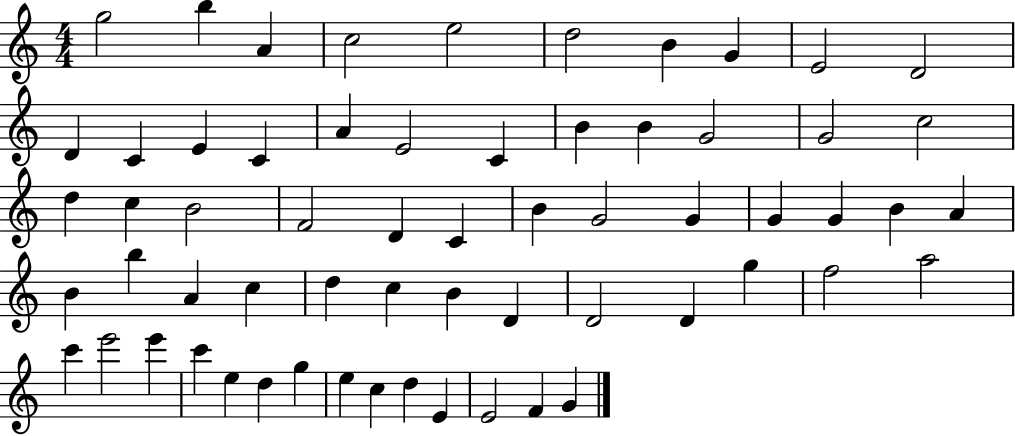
G5/h B5/q A4/q C5/h E5/h D5/h B4/q G4/q E4/h D4/h D4/q C4/q E4/q C4/q A4/q E4/h C4/q B4/q B4/q G4/h G4/h C5/h D5/q C5/q B4/h F4/h D4/q C4/q B4/q G4/h G4/q G4/q G4/q B4/q A4/q B4/q B5/q A4/q C5/q D5/q C5/q B4/q D4/q D4/h D4/q G5/q F5/h A5/h C6/q E6/h E6/q C6/q E5/q D5/q G5/q E5/q C5/q D5/q E4/q E4/h F4/q G4/q